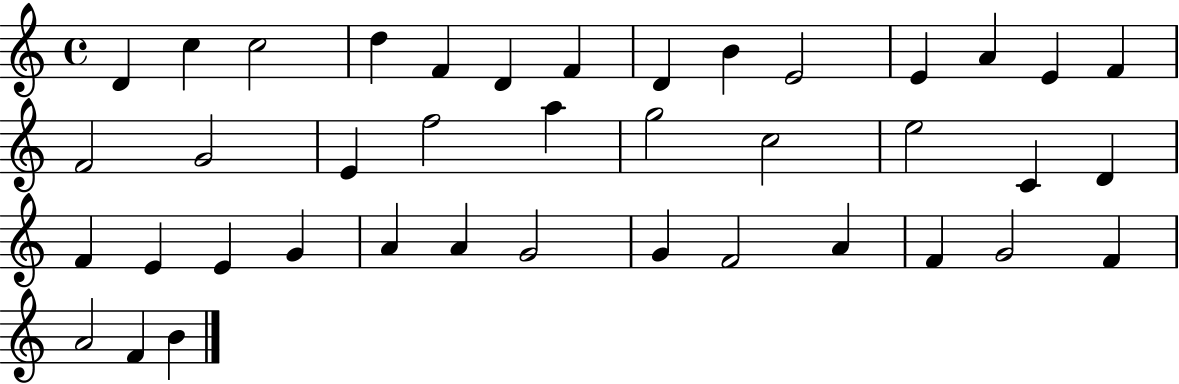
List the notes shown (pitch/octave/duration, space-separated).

D4/q C5/q C5/h D5/q F4/q D4/q F4/q D4/q B4/q E4/h E4/q A4/q E4/q F4/q F4/h G4/h E4/q F5/h A5/q G5/h C5/h E5/h C4/q D4/q F4/q E4/q E4/q G4/q A4/q A4/q G4/h G4/q F4/h A4/q F4/q G4/h F4/q A4/h F4/q B4/q